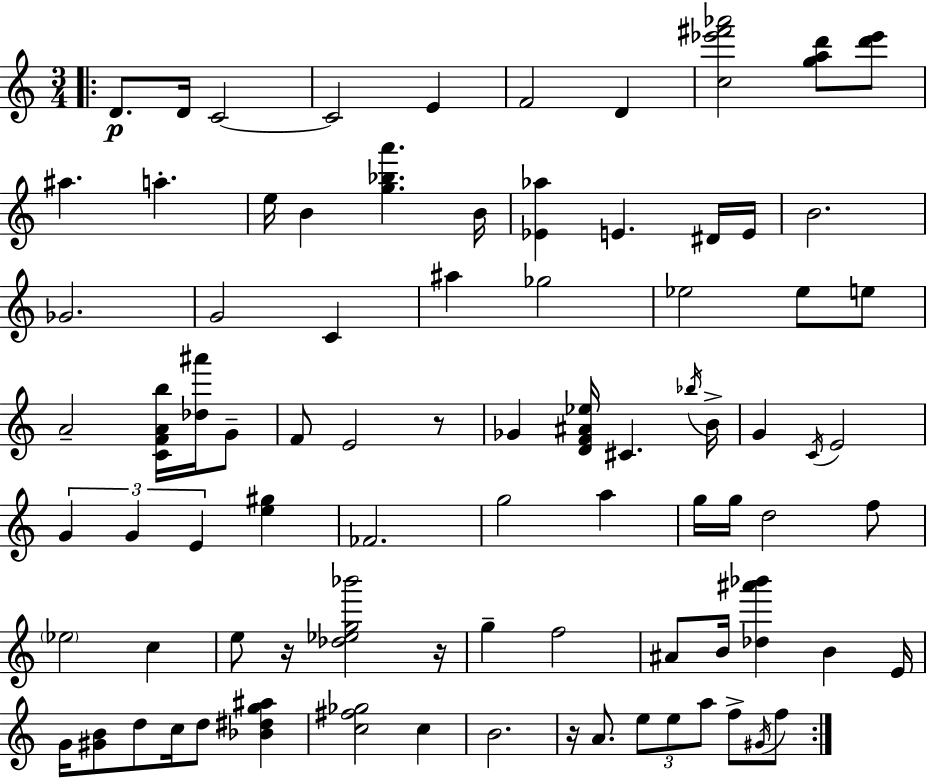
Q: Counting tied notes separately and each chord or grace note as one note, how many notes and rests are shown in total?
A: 85